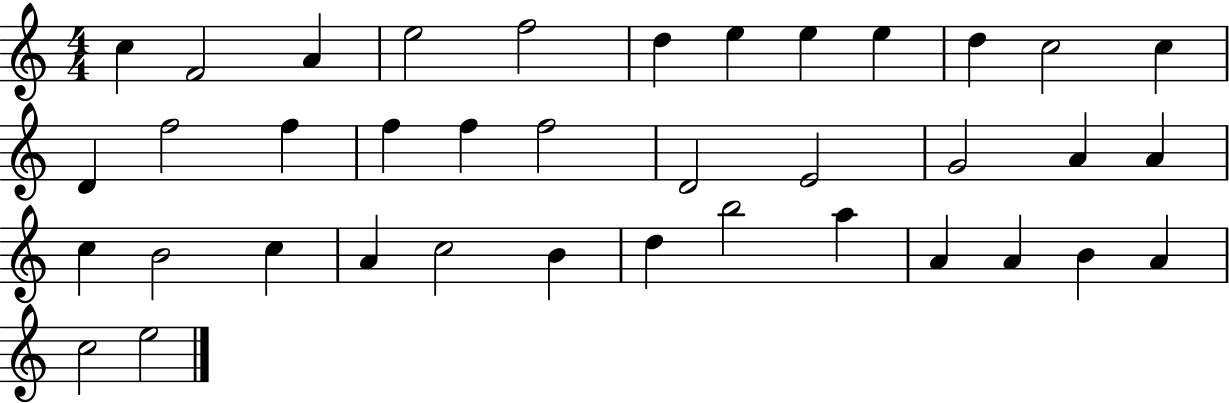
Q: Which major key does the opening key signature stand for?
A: C major